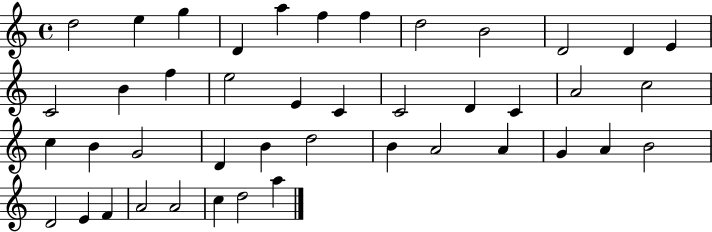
D5/h E5/q G5/q D4/q A5/q F5/q F5/q D5/h B4/h D4/h D4/q E4/q C4/h B4/q F5/q E5/h E4/q C4/q C4/h D4/q C4/q A4/h C5/h C5/q B4/q G4/h D4/q B4/q D5/h B4/q A4/h A4/q G4/q A4/q B4/h D4/h E4/q F4/q A4/h A4/h C5/q D5/h A5/q